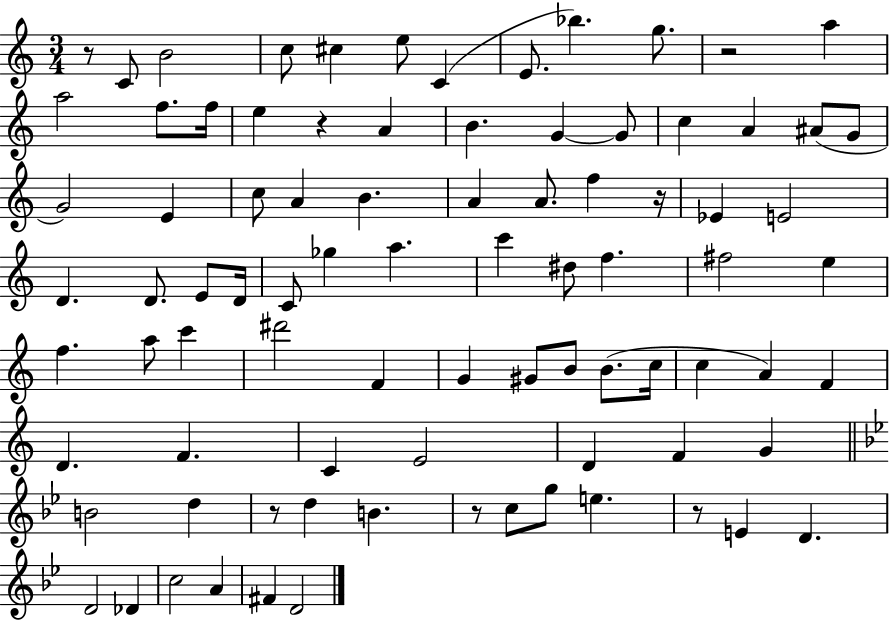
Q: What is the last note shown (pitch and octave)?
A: D4